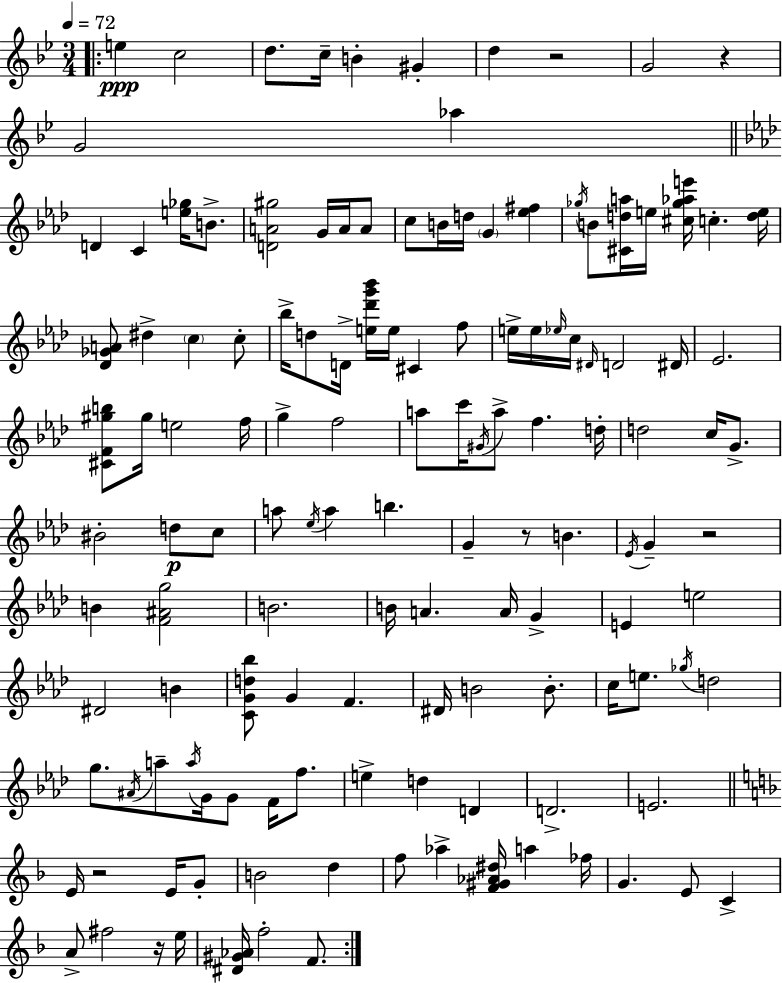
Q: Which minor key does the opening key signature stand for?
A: G minor